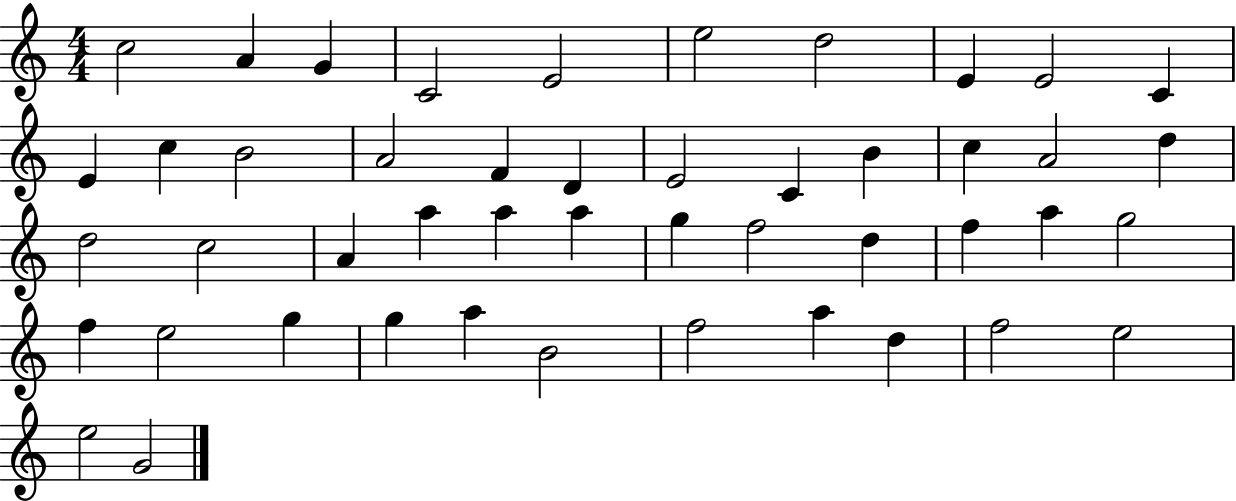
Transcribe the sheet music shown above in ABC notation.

X:1
T:
M:4/4
L:1/8
K:C
c4 A2 G2 | C4 E4 | e4 d4 | E2 E4 C2 |
E2 c2 B4 | A4 F2 D2 | E4 C2 B2 | c2 A4 d2 |
d4 c4 | A2 a2 a2 a2 | g2 f4 d2 | f2 a2 g4 |
f2 e4 g2 | g2 a2 B4 | f4 a2 d2 | f4 e4 |
e4 G4 |]